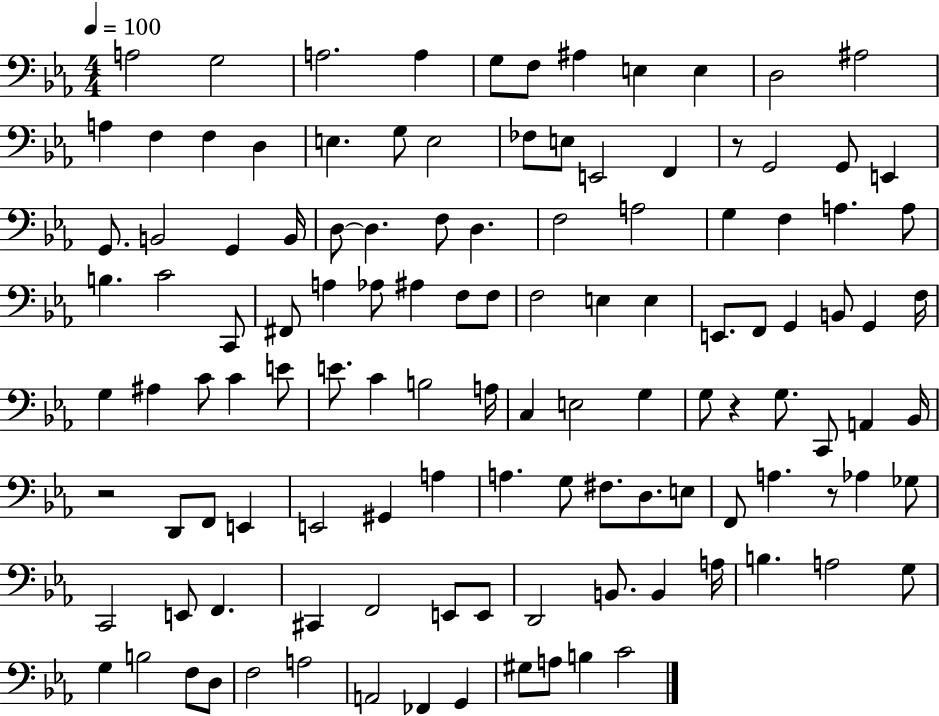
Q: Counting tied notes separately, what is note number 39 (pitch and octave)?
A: A3